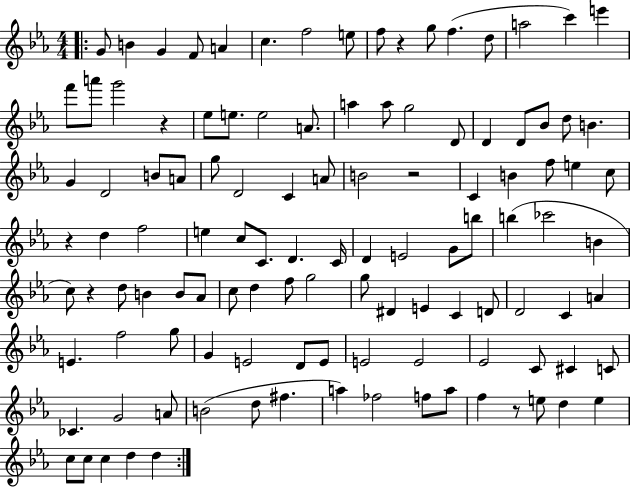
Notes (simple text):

G4/e B4/q G4/q F4/e A4/q C5/q. F5/h E5/e F5/e R/q G5/e F5/q. D5/e A5/h C6/q E6/q F6/e A6/e G6/h R/q Eb5/e E5/e. E5/h A4/e. A5/q A5/e G5/h D4/e D4/q D4/e Bb4/e D5/e B4/q. G4/q D4/h B4/e A4/e G5/e D4/h C4/q A4/e B4/h R/h C4/q B4/q F5/e E5/q C5/e R/q D5/q F5/h E5/q C5/e C4/e. D4/q. C4/s D4/q E4/h G4/e B5/e B5/q Cb6/h B4/q C5/e R/q D5/e B4/q B4/e Ab4/e C5/e D5/q F5/e G5/h G5/e D#4/q E4/q C4/q D4/e D4/h C4/q A4/q E4/q. F5/h G5/e G4/q E4/h D4/e E4/e E4/h E4/h Eb4/h C4/e C#4/q C4/e Cb4/q. G4/h A4/e B4/h D5/e F#5/q. A5/q Fb5/h F5/e A5/e F5/q R/e E5/e D5/q E5/q C5/e C5/e C5/q D5/q D5/q